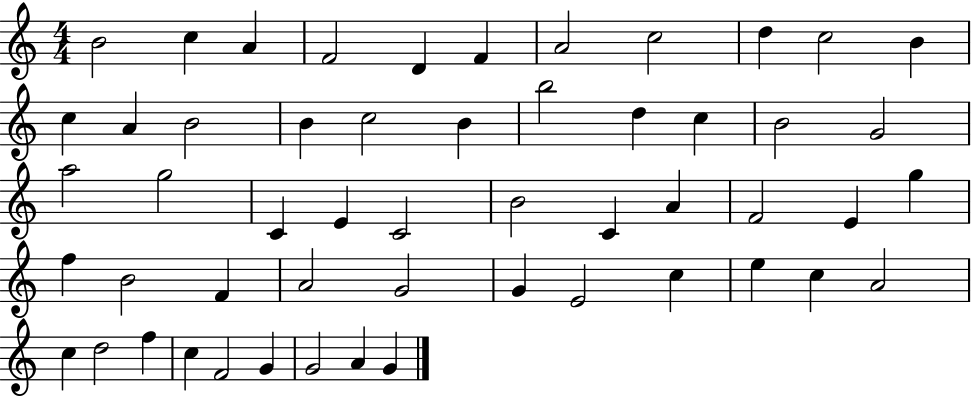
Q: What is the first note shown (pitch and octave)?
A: B4